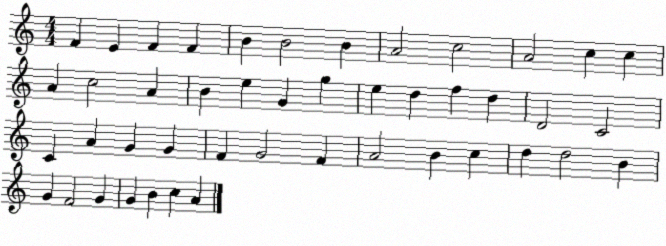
X:1
T:
M:4/4
L:1/8
K:C
F2 E2 F2 F2 | B2 B4 B2 | A4 c4 | A4 c2 c2 |
A2 c4 A2 | B2 e2 G2 g2 | e2 d2 f2 d2 | D4 C4 |
C2 A2 G2 G2 | F2 G4 F2 | A4 B2 c2 | d2 d4 B2 |
G2 F4 G2 | G2 B2 c2 A2 |]